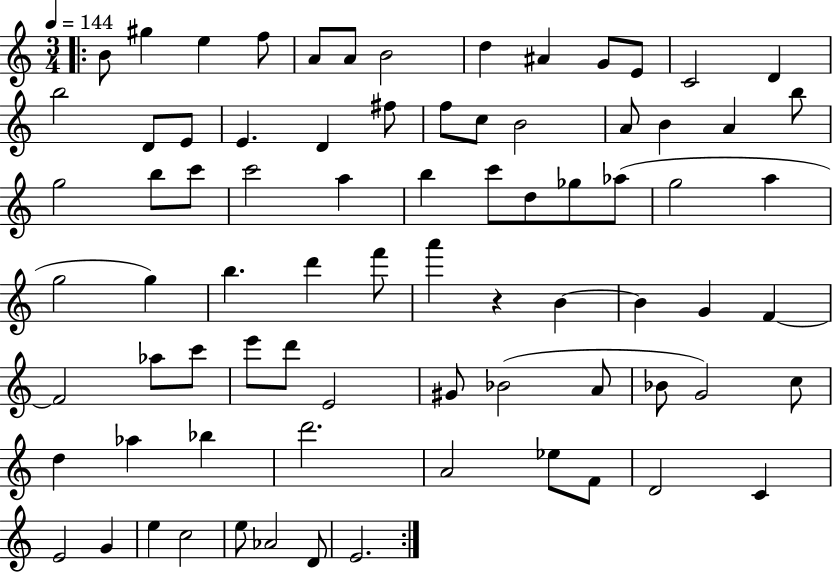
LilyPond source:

{
  \clef treble
  \numericTimeSignature
  \time 3/4
  \key c \major
  \tempo 4 = 144
  \repeat volta 2 { \bar ".|:" b'8 gis''4 e''4 f''8 | a'8 a'8 b'2 | d''4 ais'4 g'8 e'8 | c'2 d'4 | \break b''2 d'8 e'8 | e'4. d'4 fis''8 | f''8 c''8 b'2 | a'8 b'4 a'4 b''8 | \break g''2 b''8 c'''8 | c'''2 a''4 | b''4 c'''8 d''8 ges''8 aes''8( | g''2 a''4 | \break g''2 g''4) | b''4. d'''4 f'''8 | a'''4 r4 b'4~ | b'4 g'4 f'4~ | \break f'2 aes''8 c'''8 | e'''8 d'''8 e'2 | gis'8 bes'2( a'8 | bes'8 g'2) c''8 | \break d''4 aes''4 bes''4 | d'''2. | a'2 ees''8 f'8 | d'2 c'4 | \break e'2 g'4 | e''4 c''2 | e''8 aes'2 d'8 | e'2. | \break }
}